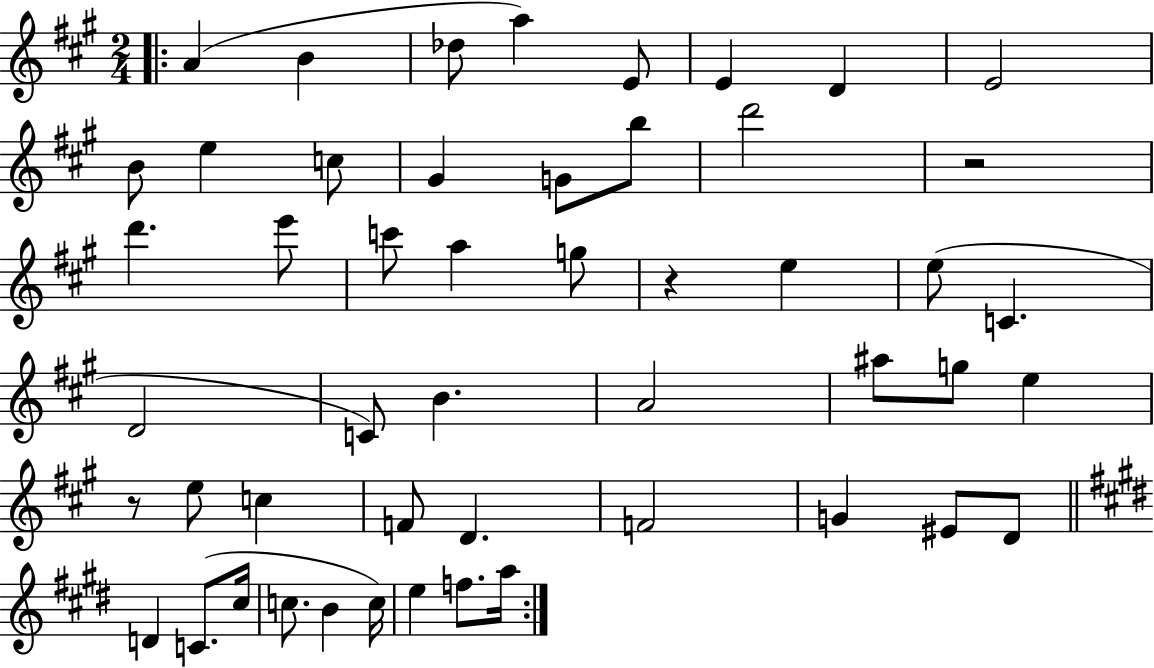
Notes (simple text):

A4/q B4/q Db5/e A5/q E4/e E4/q D4/q E4/h B4/e E5/q C5/e G#4/q G4/e B5/e D6/h R/h D6/q. E6/e C6/e A5/q G5/e R/q E5/q E5/e C4/q. D4/h C4/e B4/q. A4/h A#5/e G5/e E5/q R/e E5/e C5/q F4/e D4/q. F4/h G4/q E#4/e D4/e D4/q C4/e. C#5/s C5/e. B4/q C5/s E5/q F5/e. A5/s